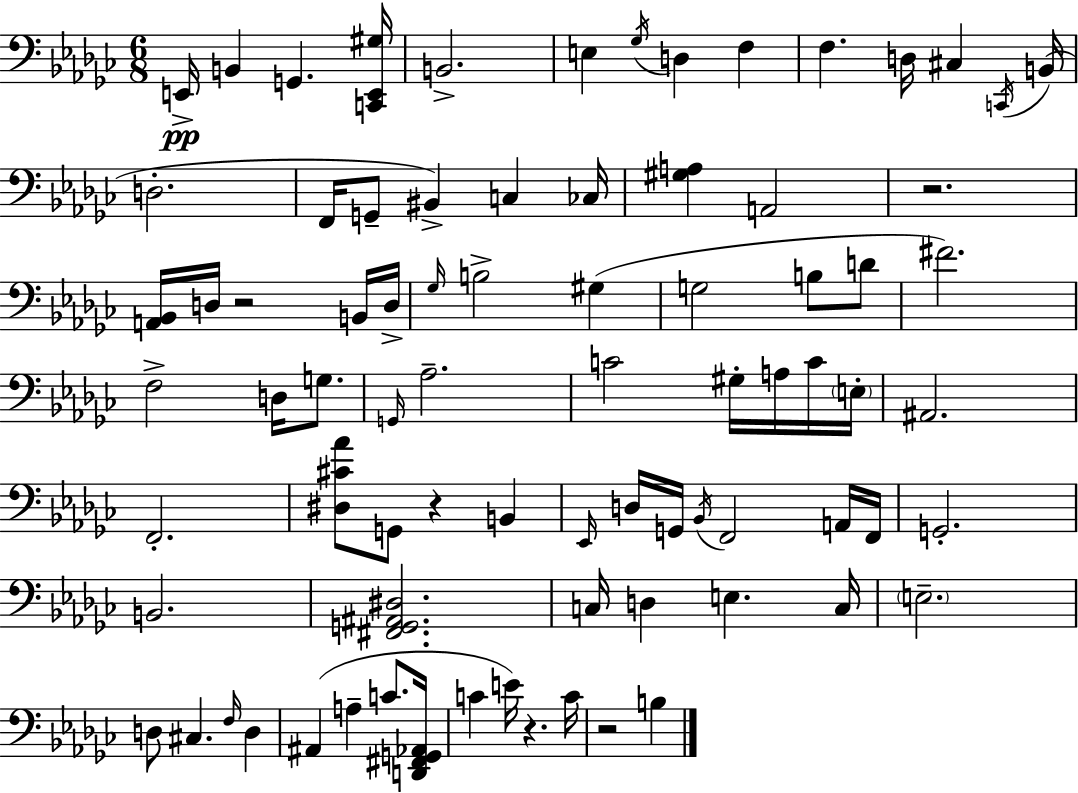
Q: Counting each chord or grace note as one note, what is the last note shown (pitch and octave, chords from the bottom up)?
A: B3